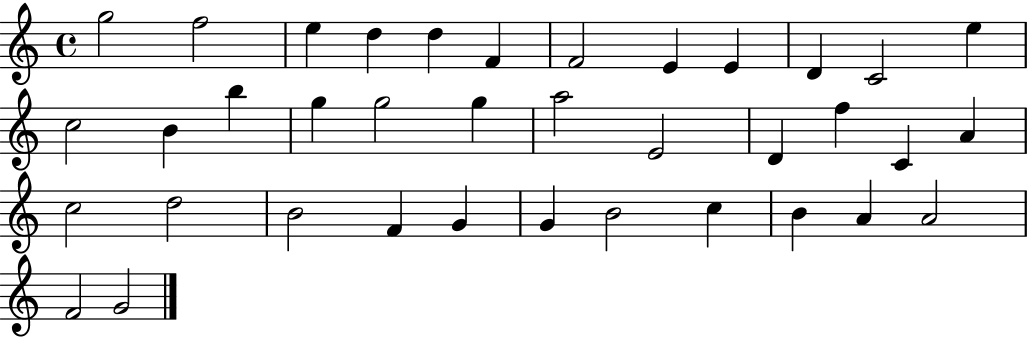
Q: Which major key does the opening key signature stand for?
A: C major